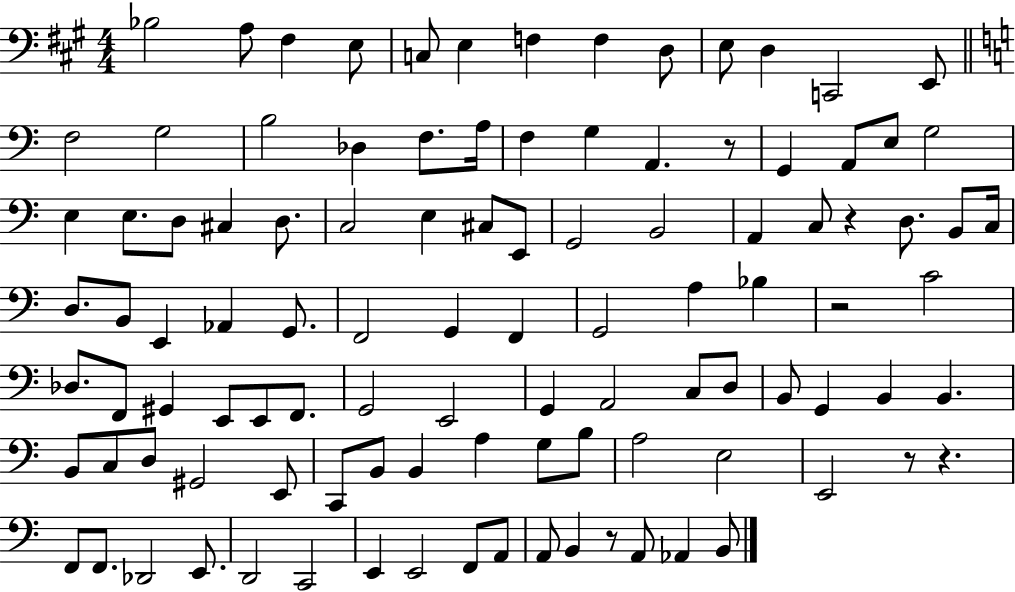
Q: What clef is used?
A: bass